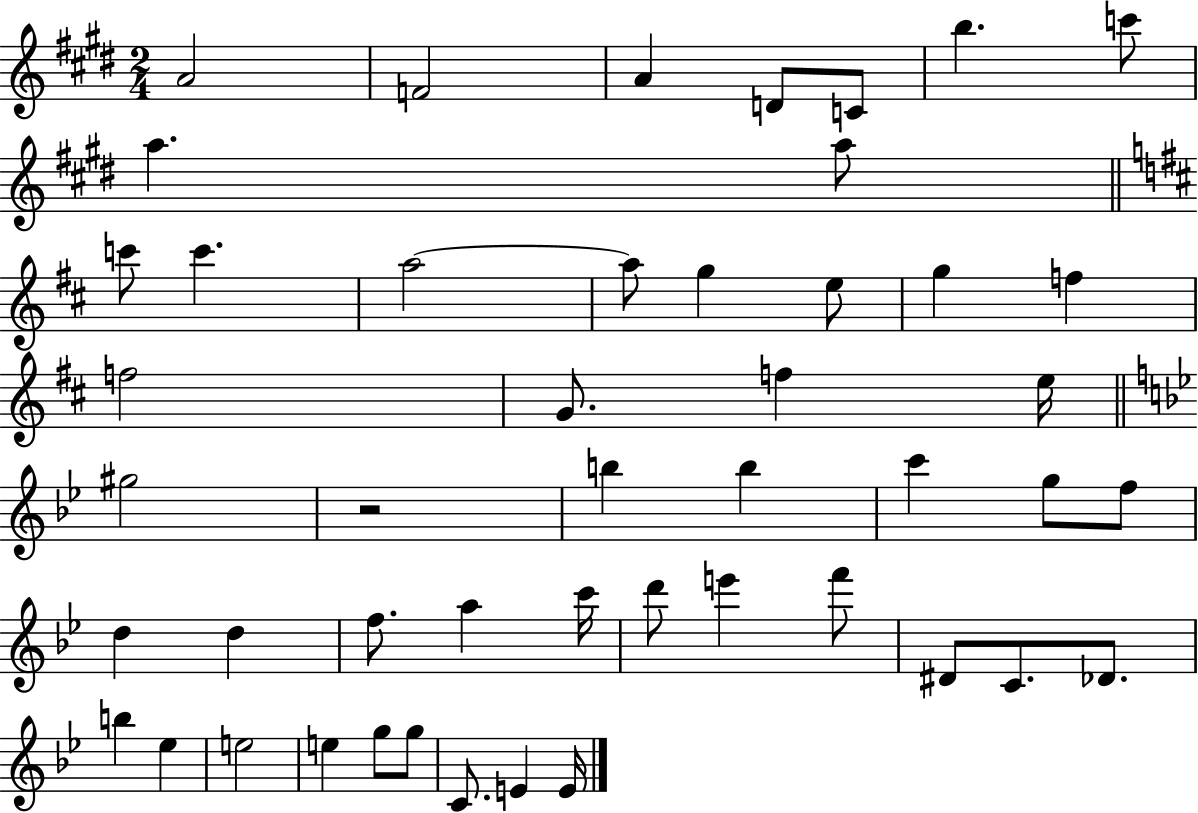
{
  \clef treble
  \numericTimeSignature
  \time 2/4
  \key e \major
  a'2 | f'2 | a'4 d'8 c'8 | b''4. c'''8 | \break a''4. a''8 | \bar "||" \break \key d \major c'''8 c'''4. | a''2~ | a''8 g''4 e''8 | g''4 f''4 | \break f''2 | g'8. f''4 e''16 | \bar "||" \break \key bes \major gis''2 | r2 | b''4 b''4 | c'''4 g''8 f''8 | \break d''4 d''4 | f''8. a''4 c'''16 | d'''8 e'''4 f'''8 | dis'8 c'8. des'8. | \break b''4 ees''4 | e''2 | e''4 g''8 g''8 | c'8. e'4 e'16 | \break \bar "|."
}